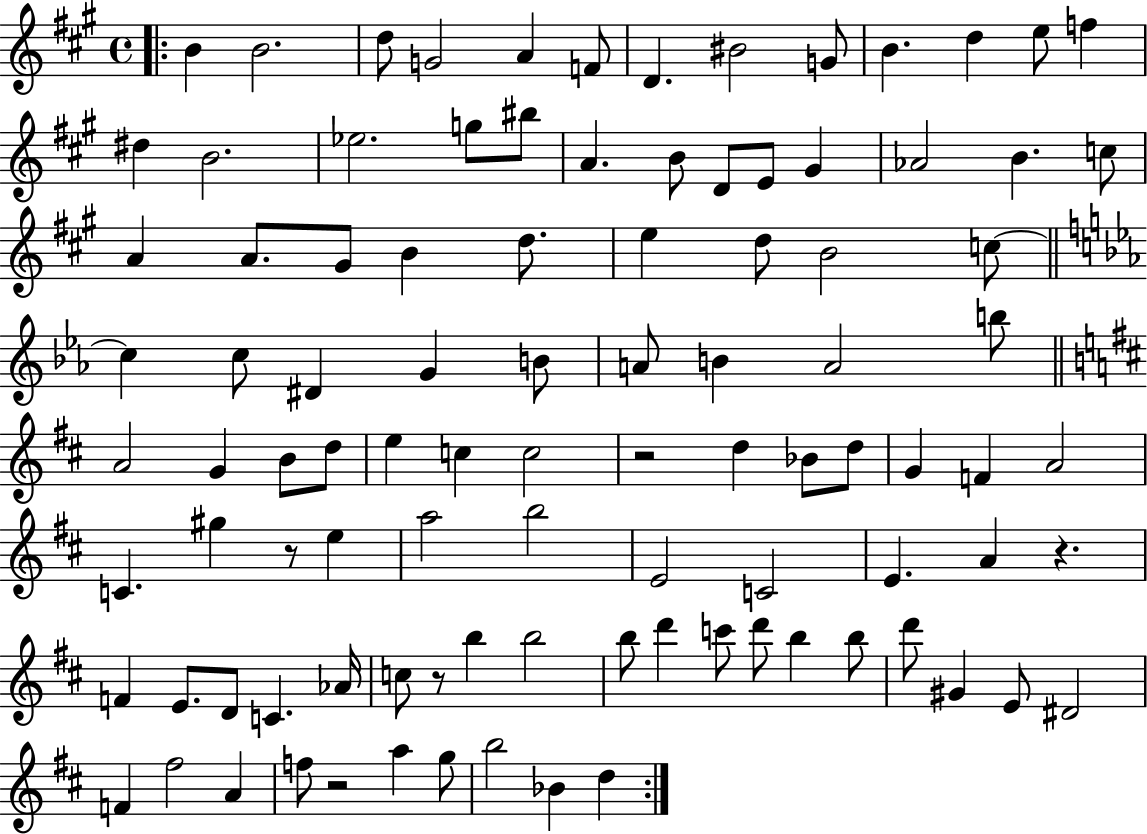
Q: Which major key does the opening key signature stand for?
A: A major